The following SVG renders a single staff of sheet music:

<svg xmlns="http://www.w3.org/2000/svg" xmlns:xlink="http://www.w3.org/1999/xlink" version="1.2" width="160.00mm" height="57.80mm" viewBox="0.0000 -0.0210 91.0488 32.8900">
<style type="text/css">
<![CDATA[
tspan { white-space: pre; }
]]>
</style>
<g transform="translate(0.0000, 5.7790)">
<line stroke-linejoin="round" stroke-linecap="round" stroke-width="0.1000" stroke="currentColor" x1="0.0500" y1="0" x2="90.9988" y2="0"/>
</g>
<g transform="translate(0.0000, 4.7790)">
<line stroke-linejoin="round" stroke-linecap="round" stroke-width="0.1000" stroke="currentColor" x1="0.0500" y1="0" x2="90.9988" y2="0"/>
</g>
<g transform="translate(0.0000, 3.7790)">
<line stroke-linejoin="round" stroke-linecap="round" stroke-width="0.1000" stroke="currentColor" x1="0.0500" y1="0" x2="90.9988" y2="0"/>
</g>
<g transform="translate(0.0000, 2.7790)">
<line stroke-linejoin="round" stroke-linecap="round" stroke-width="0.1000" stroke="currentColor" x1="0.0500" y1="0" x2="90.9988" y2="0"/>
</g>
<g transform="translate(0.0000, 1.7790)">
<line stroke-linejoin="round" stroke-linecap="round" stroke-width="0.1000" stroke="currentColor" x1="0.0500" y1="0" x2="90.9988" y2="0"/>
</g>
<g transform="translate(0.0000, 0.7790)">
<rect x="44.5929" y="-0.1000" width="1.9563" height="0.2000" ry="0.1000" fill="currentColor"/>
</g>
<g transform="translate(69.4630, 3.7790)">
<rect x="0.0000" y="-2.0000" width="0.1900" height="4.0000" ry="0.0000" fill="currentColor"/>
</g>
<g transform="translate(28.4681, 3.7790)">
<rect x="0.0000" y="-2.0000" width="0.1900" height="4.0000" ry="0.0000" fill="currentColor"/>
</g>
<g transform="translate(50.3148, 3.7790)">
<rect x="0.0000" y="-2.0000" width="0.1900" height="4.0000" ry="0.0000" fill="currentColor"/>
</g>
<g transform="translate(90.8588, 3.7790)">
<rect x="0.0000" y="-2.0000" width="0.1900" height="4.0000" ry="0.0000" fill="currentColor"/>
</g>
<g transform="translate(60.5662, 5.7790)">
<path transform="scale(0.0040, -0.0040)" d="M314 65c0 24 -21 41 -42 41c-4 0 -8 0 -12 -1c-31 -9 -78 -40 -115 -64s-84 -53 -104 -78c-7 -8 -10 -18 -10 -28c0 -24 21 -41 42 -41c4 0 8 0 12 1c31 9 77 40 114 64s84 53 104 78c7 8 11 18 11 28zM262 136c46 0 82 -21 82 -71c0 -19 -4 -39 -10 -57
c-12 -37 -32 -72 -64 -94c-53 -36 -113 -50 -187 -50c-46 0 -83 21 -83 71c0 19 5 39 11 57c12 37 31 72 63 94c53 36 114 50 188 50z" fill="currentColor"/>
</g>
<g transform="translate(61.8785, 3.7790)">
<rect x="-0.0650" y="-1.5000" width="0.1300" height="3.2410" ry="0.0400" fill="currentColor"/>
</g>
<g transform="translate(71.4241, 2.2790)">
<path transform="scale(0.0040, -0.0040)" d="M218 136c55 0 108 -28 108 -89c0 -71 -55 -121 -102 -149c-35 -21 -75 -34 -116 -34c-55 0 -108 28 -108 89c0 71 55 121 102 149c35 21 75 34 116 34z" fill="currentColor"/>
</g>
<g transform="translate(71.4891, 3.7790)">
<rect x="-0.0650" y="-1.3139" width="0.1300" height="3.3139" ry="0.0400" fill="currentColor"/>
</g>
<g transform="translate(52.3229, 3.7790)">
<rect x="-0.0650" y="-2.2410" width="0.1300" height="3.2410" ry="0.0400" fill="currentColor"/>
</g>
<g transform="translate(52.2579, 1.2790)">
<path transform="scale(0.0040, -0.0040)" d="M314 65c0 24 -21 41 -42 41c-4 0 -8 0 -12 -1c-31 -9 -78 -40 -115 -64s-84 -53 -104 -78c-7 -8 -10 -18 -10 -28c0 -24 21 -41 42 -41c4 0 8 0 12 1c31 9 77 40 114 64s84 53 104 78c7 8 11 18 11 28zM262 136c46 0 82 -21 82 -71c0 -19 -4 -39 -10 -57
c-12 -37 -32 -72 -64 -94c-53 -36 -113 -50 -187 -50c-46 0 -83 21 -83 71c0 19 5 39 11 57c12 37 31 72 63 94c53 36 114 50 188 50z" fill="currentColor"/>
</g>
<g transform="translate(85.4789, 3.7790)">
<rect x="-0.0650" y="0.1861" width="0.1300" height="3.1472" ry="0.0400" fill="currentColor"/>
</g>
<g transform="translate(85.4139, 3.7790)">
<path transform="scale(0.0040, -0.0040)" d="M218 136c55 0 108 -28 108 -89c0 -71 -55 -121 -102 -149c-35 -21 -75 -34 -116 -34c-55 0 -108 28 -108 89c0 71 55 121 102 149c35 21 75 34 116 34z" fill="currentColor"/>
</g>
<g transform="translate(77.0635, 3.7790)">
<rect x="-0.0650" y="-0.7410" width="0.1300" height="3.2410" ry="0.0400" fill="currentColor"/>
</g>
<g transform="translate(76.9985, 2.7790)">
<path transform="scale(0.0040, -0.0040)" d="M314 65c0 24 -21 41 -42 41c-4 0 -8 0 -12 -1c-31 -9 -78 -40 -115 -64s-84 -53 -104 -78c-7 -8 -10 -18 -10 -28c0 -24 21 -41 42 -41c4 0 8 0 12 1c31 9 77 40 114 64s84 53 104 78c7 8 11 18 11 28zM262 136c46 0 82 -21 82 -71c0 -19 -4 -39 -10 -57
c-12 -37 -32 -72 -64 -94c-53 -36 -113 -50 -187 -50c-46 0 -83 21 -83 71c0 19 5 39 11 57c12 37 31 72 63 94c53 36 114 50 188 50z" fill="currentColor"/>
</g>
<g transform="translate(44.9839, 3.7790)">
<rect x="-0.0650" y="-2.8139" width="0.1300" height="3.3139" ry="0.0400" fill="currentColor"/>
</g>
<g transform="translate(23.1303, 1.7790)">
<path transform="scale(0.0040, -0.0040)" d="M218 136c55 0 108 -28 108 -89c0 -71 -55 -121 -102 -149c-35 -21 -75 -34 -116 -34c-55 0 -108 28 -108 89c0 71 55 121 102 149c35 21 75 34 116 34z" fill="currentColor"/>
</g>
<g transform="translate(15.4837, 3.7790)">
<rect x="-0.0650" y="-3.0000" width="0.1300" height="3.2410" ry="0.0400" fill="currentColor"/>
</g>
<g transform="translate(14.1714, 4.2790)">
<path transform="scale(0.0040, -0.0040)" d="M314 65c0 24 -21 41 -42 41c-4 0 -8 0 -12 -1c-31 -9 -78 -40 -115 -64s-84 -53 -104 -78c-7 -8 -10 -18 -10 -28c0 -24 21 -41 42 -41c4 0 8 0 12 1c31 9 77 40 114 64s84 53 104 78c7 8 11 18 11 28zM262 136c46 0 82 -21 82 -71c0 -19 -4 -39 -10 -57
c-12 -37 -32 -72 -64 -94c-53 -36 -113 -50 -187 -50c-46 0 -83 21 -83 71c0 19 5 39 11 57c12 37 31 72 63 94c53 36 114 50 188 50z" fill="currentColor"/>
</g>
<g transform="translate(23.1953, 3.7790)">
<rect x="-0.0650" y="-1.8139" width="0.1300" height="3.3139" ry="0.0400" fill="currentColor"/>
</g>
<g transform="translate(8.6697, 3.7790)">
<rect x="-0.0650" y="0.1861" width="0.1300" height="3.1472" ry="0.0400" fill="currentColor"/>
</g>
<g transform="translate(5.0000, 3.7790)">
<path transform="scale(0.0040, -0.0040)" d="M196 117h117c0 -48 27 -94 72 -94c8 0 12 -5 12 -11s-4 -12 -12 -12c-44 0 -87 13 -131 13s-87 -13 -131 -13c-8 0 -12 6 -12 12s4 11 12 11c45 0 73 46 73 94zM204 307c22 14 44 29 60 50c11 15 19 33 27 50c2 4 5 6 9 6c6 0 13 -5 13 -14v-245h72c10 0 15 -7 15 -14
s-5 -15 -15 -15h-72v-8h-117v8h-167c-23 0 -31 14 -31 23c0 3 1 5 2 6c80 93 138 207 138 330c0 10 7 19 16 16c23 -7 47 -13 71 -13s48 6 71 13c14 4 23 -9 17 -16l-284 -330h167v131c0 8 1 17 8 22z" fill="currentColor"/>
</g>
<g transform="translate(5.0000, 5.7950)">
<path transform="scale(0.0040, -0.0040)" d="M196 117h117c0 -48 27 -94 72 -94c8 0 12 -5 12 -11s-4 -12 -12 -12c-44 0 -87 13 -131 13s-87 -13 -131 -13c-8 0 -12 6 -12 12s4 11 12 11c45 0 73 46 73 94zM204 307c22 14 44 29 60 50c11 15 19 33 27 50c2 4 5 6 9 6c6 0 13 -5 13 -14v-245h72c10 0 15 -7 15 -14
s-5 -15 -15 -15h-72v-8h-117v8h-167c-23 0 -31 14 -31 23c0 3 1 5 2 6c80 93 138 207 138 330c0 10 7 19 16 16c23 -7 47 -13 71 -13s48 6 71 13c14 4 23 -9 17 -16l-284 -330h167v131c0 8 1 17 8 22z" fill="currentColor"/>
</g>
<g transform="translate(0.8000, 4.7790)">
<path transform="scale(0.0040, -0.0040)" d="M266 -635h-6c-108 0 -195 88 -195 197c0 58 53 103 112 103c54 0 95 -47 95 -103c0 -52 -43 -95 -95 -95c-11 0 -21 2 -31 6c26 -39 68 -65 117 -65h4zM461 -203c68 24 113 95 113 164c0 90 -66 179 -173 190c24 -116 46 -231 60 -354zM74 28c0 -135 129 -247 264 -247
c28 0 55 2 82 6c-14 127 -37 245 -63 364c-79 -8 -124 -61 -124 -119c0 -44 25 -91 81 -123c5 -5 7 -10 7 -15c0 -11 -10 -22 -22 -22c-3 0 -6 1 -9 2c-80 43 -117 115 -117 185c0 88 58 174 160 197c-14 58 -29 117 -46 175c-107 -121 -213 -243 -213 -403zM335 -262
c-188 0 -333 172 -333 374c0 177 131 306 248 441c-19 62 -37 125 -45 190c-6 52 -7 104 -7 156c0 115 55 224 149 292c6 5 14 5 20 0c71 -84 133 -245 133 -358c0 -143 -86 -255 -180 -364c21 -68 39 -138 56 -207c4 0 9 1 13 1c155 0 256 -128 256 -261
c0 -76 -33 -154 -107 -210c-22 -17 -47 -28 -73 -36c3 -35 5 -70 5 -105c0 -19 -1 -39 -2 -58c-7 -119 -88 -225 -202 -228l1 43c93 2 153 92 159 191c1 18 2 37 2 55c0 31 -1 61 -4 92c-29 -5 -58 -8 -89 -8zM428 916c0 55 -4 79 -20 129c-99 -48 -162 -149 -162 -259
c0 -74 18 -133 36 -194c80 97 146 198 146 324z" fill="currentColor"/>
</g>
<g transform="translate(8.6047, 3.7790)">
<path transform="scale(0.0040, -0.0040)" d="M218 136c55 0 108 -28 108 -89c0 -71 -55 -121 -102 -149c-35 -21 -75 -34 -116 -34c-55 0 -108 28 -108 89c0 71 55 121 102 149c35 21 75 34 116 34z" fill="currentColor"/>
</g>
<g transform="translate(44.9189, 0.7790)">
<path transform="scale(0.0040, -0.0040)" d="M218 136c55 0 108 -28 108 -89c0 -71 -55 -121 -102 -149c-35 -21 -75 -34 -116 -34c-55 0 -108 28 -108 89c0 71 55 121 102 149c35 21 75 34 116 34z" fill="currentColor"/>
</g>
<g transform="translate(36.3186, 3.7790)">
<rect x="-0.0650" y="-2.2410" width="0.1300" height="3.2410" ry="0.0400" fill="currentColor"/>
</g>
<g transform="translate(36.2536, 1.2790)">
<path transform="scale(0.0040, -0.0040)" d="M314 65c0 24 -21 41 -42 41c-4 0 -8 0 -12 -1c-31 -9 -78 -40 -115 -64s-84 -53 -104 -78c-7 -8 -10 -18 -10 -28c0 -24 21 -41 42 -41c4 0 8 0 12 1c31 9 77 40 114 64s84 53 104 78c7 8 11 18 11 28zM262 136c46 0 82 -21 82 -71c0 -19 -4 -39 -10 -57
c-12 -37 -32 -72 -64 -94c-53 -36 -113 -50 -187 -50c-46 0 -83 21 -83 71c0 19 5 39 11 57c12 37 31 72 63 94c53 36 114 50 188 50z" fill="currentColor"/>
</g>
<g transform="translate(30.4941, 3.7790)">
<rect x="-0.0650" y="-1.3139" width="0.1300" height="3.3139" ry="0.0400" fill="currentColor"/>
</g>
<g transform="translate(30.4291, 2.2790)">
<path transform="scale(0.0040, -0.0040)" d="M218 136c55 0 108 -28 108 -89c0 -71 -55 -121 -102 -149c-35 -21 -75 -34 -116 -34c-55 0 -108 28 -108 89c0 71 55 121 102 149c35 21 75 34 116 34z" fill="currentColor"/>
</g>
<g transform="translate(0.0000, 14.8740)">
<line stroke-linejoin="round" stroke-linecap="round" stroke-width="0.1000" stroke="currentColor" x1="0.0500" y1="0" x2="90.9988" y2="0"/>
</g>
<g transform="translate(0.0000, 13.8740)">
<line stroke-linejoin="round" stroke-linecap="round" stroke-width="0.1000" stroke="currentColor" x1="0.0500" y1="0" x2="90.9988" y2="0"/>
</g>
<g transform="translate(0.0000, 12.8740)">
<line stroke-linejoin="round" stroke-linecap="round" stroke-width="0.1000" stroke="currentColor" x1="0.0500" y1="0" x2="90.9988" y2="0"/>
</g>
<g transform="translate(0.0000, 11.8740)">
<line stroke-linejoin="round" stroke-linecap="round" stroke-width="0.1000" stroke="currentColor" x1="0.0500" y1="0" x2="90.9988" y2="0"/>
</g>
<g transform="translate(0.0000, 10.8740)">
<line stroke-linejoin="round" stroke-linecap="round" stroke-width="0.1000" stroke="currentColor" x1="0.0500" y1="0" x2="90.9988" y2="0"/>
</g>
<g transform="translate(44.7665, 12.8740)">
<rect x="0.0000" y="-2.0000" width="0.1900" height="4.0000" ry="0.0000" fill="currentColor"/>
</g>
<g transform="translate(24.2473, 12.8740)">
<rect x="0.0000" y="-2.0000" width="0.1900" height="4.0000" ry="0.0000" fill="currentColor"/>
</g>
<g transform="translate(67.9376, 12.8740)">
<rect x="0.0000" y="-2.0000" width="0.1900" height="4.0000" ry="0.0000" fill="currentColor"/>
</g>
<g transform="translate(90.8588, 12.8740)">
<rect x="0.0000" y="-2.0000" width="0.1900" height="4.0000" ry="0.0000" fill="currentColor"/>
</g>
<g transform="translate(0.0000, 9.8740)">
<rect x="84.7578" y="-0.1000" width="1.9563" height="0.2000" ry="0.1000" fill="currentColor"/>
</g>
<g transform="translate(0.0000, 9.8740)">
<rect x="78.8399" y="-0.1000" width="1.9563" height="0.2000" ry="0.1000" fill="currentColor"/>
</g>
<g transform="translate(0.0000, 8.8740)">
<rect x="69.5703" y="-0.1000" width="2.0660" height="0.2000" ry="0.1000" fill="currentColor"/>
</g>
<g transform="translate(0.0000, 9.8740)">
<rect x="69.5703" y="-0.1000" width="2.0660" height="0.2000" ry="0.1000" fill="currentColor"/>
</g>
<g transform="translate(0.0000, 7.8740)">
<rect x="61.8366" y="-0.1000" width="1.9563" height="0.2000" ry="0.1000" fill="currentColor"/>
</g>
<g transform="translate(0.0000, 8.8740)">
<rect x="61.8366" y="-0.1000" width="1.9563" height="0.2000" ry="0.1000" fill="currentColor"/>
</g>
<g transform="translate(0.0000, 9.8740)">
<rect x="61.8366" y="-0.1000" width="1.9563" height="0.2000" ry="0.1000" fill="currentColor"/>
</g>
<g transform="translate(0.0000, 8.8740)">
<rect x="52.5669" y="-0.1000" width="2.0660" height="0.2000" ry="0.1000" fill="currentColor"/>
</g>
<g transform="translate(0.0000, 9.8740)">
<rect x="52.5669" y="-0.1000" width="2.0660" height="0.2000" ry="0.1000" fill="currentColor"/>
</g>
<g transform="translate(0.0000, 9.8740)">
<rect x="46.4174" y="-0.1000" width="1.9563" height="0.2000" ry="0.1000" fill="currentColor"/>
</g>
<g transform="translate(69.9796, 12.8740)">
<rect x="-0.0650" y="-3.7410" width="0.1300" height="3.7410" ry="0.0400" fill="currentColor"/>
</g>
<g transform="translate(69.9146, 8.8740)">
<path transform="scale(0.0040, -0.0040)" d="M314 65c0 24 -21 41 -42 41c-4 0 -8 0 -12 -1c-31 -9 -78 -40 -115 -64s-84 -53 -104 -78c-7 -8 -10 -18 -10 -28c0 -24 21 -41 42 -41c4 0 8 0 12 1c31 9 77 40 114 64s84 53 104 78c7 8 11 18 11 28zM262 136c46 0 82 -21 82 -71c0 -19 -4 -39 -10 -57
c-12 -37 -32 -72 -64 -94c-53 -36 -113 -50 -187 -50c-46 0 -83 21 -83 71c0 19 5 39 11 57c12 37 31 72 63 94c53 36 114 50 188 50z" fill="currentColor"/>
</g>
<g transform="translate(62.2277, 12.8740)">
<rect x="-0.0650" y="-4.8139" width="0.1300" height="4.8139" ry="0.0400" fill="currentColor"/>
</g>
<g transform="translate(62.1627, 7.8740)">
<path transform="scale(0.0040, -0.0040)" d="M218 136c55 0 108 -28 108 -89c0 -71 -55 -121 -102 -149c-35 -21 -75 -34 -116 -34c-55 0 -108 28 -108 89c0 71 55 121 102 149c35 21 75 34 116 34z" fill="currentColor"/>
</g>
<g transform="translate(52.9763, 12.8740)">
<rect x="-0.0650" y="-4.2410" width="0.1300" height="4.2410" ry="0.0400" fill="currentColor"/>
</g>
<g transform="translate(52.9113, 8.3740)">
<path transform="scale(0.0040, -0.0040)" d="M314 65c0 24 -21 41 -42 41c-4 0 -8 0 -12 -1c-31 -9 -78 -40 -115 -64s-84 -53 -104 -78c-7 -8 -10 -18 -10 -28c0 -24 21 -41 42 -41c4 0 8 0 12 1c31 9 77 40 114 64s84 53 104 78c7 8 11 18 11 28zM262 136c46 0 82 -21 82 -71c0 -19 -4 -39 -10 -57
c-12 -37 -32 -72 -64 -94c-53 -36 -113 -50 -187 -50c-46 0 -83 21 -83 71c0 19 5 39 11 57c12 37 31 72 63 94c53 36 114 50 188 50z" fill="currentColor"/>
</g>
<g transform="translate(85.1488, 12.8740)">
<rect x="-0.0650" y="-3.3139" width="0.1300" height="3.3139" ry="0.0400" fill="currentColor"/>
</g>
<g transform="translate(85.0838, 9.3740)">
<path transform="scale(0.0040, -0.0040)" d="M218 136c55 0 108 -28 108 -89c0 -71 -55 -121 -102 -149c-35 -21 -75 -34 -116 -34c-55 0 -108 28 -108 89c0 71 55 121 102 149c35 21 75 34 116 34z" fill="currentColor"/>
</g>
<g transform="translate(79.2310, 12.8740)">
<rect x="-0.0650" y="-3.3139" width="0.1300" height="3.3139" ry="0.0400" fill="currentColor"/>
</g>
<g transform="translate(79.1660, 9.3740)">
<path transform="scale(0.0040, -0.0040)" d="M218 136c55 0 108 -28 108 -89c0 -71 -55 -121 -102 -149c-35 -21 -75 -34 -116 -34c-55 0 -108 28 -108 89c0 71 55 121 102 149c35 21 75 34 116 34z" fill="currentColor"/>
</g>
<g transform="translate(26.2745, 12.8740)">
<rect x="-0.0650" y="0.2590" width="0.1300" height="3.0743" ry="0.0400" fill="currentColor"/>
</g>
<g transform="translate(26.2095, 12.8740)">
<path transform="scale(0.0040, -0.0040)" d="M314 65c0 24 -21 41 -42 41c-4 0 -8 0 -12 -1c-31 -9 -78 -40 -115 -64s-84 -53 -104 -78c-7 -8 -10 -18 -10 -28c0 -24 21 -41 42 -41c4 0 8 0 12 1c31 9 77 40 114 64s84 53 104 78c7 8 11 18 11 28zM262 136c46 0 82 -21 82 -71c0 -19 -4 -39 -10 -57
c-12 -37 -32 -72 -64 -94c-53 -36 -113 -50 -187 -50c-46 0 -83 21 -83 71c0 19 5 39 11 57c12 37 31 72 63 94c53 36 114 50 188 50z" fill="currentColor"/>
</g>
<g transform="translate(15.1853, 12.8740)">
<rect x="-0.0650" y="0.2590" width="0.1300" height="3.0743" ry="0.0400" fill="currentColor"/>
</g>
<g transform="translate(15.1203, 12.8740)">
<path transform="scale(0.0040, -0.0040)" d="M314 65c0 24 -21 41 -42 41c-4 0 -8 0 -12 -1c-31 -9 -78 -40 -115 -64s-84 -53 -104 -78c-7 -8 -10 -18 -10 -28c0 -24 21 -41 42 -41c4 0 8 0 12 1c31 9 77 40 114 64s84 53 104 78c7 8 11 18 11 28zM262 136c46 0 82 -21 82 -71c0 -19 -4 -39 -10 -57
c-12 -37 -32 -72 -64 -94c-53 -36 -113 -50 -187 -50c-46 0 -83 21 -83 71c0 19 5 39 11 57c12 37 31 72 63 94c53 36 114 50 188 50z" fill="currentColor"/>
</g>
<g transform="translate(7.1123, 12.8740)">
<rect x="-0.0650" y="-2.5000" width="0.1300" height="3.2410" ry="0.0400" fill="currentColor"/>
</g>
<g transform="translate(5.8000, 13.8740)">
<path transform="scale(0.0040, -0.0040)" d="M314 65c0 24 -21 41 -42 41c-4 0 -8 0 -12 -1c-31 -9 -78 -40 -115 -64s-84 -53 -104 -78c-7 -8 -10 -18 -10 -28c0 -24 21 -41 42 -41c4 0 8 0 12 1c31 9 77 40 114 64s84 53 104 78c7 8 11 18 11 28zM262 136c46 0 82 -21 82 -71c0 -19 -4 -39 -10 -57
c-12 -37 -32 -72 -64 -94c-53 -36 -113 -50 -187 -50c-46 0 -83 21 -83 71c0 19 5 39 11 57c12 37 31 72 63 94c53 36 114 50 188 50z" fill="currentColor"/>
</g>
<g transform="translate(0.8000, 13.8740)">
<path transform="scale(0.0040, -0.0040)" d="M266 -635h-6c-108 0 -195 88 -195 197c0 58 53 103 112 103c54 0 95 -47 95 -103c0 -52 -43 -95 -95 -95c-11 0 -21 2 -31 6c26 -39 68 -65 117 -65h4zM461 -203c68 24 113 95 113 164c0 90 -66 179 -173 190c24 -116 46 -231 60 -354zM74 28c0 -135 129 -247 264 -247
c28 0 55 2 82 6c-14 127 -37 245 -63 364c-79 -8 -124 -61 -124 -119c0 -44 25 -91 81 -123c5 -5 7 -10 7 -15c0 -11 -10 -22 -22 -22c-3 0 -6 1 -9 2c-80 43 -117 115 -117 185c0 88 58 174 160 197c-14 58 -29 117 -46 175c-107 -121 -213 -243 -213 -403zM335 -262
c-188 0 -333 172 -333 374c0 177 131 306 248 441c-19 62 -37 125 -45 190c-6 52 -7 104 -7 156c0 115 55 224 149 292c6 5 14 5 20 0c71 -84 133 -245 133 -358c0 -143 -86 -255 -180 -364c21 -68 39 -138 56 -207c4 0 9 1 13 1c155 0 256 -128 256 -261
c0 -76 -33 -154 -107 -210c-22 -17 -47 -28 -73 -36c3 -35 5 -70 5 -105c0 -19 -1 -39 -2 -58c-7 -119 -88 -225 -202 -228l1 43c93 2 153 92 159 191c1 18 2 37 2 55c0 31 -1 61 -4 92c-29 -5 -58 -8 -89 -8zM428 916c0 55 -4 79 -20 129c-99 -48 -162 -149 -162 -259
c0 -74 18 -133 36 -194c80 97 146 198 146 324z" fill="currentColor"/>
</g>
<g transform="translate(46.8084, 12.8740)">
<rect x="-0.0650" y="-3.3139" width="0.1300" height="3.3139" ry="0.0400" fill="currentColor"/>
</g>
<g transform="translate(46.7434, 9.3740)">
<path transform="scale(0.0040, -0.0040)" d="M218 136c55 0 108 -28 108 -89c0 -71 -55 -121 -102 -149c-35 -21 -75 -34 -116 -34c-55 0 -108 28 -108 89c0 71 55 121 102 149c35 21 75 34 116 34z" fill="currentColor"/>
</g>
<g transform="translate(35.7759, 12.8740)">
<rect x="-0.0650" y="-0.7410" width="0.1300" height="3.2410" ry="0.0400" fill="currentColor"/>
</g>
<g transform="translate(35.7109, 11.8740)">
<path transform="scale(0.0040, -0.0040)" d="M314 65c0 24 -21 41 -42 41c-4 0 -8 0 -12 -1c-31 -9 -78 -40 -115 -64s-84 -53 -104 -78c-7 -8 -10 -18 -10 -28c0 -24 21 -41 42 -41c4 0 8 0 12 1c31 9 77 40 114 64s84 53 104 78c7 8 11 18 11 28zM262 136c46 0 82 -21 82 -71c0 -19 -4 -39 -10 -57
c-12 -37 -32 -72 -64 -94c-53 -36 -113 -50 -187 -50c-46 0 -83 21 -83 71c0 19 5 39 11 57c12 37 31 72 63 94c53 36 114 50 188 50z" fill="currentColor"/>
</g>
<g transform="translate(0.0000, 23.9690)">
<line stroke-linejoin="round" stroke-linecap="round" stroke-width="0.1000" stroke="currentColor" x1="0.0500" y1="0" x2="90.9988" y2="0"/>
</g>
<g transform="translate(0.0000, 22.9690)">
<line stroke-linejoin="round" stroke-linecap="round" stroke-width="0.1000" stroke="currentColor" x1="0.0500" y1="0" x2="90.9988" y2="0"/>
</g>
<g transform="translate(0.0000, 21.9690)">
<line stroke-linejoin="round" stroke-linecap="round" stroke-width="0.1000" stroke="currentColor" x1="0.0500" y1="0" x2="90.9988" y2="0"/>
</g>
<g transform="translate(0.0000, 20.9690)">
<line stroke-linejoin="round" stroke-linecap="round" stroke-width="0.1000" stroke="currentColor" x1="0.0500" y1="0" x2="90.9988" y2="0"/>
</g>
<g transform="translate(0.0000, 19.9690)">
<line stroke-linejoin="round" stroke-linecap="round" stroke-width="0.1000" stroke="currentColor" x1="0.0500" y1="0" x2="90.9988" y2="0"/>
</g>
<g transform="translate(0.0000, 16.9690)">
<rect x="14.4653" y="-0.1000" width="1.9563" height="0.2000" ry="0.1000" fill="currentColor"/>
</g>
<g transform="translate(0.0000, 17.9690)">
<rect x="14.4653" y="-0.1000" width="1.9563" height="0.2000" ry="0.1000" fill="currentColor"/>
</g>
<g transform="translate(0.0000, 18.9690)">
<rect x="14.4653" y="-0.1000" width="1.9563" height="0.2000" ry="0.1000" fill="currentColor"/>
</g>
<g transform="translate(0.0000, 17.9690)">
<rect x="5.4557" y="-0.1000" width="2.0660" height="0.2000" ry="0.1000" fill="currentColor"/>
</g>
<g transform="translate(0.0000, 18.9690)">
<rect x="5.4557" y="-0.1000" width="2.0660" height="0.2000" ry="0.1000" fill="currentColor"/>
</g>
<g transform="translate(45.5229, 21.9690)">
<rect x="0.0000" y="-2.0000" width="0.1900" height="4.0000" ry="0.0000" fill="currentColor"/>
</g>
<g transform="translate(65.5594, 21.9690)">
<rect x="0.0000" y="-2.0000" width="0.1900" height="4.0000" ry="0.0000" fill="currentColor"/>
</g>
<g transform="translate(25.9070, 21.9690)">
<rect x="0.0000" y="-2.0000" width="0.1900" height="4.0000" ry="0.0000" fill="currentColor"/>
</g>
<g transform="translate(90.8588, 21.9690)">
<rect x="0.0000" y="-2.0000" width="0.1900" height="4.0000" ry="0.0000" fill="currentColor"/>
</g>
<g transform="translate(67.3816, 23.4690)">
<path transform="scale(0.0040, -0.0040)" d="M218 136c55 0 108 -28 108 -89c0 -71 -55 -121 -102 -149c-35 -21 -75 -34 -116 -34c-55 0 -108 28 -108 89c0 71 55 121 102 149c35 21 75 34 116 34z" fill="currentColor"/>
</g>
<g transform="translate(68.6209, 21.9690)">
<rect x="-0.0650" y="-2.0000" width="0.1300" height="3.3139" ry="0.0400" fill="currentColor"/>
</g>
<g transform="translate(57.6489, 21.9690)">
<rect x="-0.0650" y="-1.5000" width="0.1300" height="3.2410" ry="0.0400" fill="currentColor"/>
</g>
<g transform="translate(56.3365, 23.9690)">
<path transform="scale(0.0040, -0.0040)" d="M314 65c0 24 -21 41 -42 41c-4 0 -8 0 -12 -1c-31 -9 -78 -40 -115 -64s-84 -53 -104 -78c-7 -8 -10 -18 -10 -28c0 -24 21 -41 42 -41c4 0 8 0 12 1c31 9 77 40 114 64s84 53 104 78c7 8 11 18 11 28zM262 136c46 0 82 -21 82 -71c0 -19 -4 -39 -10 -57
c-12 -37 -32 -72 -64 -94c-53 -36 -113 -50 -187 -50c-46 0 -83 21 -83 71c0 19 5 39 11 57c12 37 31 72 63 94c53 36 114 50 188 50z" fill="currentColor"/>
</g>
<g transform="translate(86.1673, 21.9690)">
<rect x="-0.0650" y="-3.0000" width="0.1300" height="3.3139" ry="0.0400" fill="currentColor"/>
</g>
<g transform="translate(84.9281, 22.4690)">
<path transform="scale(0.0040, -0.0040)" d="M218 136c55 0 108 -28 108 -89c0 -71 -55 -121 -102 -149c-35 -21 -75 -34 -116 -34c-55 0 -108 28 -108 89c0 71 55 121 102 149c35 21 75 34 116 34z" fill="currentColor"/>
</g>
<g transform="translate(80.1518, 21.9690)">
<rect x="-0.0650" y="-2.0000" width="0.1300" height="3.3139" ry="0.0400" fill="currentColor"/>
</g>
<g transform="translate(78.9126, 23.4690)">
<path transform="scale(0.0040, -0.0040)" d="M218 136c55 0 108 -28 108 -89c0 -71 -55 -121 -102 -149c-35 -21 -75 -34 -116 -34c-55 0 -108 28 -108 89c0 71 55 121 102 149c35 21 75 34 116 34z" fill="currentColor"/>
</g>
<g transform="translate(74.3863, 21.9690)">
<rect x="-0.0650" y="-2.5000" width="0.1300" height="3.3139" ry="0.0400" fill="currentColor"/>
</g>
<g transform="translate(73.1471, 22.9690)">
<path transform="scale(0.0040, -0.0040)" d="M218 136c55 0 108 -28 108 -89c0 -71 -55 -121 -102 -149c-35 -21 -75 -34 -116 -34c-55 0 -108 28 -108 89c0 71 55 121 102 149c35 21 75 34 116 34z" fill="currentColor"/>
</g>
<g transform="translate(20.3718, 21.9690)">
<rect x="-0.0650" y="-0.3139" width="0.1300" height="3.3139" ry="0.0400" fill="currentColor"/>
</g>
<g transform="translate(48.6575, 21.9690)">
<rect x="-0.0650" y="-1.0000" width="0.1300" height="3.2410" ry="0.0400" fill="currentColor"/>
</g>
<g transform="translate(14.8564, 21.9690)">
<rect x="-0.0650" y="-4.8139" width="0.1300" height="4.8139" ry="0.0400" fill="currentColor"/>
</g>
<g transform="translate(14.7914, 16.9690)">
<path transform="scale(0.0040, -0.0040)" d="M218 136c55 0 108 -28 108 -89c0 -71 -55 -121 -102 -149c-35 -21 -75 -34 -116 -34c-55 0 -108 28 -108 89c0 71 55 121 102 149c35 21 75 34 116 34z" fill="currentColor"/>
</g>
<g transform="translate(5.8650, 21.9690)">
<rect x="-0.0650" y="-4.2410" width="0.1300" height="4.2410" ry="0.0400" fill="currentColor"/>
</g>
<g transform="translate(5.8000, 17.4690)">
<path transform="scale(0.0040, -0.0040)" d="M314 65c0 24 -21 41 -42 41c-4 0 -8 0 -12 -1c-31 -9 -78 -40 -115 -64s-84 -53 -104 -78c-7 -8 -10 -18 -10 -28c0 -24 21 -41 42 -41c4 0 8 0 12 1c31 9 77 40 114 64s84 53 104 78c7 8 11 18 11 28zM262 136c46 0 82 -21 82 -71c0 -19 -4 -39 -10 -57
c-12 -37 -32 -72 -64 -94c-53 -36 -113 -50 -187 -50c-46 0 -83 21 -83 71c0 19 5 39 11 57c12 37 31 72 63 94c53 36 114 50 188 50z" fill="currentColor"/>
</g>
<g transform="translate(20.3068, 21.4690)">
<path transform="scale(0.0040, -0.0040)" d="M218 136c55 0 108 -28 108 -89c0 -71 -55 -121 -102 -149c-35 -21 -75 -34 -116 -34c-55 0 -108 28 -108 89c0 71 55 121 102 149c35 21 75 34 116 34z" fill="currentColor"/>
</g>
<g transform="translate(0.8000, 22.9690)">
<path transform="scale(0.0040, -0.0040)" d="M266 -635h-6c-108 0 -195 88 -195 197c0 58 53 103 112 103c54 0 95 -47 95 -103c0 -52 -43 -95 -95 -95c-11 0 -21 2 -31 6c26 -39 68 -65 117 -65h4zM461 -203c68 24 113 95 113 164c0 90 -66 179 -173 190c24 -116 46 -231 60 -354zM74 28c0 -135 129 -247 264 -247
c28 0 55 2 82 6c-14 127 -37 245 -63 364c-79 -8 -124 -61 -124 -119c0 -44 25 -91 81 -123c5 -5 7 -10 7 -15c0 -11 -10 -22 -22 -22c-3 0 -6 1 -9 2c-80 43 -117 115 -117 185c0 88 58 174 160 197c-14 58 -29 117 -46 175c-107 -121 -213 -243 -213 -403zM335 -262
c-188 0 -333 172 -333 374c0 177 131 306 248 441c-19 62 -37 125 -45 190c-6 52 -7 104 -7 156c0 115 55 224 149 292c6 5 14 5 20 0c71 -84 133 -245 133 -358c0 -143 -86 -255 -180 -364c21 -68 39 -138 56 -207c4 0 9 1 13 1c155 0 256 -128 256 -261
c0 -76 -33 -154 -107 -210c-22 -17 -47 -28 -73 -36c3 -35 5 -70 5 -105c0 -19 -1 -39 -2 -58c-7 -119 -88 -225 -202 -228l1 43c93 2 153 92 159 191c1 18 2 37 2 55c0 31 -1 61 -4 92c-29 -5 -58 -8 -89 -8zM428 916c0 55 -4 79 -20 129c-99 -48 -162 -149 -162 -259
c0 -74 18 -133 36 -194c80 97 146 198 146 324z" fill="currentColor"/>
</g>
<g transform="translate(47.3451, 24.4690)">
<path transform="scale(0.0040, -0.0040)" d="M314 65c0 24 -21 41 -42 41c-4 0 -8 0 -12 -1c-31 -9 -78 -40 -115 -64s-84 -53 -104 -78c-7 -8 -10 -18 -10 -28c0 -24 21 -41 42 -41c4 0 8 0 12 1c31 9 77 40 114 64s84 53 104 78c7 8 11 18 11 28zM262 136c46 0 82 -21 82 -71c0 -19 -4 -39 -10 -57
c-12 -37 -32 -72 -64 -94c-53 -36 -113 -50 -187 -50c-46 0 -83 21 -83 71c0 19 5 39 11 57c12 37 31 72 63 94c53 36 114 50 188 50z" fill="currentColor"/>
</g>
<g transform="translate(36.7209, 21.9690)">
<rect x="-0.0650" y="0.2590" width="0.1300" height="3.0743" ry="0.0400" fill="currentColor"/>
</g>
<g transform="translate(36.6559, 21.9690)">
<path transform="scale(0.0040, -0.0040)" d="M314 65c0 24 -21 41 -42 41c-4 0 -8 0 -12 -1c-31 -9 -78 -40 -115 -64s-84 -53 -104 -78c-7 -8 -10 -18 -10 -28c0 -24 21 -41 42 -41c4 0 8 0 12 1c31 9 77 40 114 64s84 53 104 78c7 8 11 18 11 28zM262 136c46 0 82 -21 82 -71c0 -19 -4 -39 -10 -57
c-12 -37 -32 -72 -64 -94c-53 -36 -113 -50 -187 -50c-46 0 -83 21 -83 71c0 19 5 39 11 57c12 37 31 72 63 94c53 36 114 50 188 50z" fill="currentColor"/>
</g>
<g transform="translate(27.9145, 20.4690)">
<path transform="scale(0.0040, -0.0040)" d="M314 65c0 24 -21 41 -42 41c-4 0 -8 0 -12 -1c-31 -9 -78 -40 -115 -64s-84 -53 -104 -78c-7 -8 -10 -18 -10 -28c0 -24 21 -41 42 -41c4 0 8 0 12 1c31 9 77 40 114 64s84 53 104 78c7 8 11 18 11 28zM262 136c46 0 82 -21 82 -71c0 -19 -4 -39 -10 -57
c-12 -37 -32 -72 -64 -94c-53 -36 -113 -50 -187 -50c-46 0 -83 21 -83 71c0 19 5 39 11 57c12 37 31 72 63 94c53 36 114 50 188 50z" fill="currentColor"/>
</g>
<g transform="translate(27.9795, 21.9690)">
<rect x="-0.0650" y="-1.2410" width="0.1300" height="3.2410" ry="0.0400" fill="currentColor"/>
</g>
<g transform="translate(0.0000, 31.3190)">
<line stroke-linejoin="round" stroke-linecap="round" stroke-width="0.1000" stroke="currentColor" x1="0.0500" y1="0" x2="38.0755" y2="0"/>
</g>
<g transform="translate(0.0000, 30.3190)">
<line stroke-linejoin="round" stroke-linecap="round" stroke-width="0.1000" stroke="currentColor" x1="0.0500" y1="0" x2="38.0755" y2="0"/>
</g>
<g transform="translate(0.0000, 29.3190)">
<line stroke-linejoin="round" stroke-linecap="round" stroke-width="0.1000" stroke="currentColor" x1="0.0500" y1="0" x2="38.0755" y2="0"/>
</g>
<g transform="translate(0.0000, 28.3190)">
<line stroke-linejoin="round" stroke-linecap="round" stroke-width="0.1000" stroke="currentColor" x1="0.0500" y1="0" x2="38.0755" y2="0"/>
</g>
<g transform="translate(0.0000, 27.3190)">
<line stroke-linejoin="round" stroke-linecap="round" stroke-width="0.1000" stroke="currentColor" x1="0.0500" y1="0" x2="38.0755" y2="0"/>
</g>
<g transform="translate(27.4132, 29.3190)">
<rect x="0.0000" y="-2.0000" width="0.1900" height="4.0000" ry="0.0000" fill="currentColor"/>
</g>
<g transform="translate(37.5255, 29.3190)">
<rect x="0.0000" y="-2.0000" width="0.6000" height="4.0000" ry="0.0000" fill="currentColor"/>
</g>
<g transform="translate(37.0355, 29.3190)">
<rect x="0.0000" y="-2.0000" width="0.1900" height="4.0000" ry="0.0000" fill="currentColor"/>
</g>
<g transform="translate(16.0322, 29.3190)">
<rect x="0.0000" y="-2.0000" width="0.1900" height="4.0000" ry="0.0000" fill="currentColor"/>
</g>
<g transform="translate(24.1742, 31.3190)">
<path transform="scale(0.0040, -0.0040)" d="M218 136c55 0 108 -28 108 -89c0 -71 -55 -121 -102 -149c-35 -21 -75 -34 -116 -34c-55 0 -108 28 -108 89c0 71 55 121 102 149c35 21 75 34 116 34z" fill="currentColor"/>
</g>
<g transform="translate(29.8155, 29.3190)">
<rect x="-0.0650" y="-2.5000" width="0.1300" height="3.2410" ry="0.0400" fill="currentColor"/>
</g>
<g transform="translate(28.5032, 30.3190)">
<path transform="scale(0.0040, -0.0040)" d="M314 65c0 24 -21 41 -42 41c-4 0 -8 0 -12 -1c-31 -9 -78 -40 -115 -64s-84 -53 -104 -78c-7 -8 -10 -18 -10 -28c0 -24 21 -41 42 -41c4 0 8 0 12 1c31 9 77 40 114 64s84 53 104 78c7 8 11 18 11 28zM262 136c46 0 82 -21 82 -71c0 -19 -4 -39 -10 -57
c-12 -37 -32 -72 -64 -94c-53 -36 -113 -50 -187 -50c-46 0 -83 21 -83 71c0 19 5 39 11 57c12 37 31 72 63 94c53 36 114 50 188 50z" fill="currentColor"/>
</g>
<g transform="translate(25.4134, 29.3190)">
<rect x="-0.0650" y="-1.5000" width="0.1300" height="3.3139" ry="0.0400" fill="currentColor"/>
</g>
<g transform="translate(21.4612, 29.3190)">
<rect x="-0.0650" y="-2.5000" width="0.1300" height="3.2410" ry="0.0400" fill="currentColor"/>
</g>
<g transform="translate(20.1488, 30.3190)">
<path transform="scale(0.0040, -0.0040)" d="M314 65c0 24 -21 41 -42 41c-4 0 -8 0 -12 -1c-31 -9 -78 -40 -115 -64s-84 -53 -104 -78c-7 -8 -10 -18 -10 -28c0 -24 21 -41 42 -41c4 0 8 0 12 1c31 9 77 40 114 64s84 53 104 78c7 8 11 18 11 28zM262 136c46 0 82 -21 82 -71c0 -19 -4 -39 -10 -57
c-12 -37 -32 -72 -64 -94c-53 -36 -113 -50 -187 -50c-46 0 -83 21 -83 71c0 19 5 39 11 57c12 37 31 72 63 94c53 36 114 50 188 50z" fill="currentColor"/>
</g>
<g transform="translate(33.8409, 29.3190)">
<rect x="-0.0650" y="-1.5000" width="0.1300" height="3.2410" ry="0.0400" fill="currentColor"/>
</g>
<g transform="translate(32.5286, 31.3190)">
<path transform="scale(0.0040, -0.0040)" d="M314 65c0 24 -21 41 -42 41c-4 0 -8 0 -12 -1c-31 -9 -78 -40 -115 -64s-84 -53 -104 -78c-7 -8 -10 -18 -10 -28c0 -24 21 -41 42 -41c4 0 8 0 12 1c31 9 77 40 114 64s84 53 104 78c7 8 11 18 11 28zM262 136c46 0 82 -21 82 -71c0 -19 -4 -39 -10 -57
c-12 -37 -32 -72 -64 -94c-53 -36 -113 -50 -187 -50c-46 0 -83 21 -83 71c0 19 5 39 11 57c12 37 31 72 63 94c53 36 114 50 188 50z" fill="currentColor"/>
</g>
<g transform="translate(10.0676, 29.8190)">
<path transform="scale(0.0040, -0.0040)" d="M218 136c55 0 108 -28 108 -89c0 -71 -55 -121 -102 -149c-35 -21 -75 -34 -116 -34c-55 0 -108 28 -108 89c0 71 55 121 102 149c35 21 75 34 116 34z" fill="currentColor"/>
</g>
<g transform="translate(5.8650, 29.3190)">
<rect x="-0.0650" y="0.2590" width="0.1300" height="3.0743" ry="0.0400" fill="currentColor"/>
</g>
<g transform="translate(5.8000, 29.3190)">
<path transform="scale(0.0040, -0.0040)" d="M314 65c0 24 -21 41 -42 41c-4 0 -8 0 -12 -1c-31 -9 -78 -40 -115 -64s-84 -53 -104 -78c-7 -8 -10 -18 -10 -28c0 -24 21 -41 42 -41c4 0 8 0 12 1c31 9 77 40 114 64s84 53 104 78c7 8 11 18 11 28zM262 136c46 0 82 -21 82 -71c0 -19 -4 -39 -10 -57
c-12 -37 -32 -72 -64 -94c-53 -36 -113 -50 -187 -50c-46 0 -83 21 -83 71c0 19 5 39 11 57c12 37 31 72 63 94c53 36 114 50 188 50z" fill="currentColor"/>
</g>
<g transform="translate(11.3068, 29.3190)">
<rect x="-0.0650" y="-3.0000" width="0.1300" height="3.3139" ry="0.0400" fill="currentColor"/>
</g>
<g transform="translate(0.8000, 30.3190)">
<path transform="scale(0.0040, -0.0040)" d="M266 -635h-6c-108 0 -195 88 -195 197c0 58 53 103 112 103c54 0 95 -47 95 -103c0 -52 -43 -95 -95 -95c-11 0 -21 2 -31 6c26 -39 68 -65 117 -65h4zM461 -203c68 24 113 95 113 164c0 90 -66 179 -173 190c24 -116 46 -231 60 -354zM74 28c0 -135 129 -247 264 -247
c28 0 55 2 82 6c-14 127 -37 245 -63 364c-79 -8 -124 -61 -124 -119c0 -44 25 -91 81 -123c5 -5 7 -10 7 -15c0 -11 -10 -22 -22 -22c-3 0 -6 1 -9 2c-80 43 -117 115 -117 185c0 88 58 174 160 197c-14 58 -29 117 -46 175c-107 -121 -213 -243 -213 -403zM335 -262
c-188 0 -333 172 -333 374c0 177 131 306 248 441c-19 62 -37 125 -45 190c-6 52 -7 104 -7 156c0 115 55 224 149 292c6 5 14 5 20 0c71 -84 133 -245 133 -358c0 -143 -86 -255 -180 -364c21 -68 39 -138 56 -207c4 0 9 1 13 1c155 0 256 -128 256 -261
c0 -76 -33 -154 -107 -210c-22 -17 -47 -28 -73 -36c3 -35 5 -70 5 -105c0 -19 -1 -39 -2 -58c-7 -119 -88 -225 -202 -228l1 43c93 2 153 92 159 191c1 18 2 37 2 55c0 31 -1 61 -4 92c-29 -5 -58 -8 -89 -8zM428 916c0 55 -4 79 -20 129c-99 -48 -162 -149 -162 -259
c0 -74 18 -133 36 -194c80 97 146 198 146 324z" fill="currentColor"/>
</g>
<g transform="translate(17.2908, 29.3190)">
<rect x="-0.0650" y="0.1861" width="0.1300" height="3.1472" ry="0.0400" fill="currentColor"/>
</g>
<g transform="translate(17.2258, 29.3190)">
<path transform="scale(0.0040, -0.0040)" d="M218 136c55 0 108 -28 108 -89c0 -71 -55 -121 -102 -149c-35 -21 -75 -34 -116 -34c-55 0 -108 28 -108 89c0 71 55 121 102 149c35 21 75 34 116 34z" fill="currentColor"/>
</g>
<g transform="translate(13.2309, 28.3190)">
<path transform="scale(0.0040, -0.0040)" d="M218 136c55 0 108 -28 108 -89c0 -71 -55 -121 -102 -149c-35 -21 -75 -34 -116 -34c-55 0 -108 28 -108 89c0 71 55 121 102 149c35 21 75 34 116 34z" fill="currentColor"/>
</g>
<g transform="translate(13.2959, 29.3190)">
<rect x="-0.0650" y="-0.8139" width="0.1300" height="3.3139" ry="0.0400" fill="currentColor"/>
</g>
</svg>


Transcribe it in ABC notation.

X:1
T:
M:4/4
L:1/8
K:C
B2 A4 f2 | e2 g4 a2 | g4 E4 | e2 d4 B2 |
G4 B4 | B4 d4 | b2 d'4 e'2 | c'4 b2 b2 |
d'4 e'2 c2 | e4 B4 | D4 E4 | F2 G2 F2 A2 |
B4 A2 d2 | B2 G4 E2 | G4 E4 |]